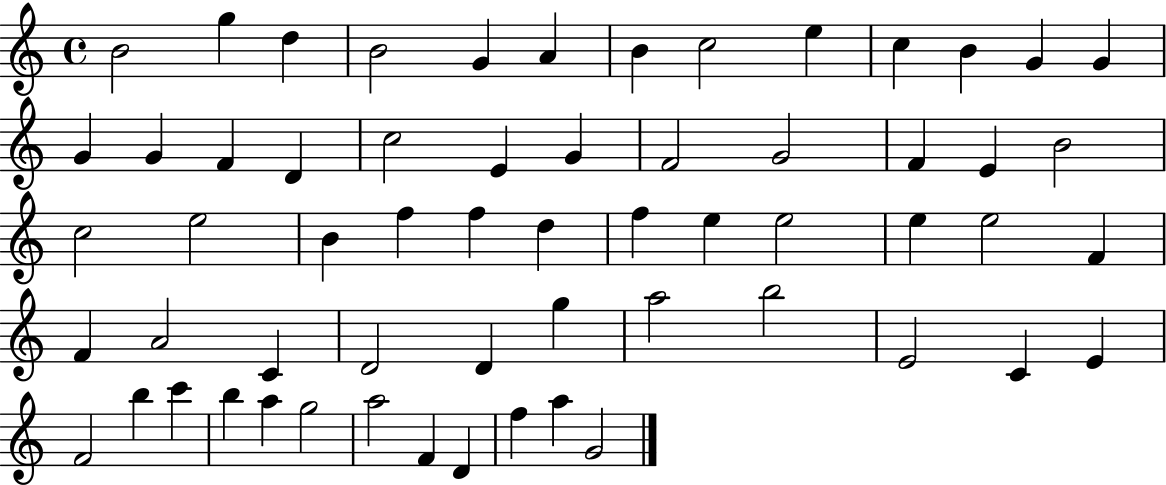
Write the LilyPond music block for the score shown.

{
  \clef treble
  \time 4/4
  \defaultTimeSignature
  \key c \major
  b'2 g''4 d''4 | b'2 g'4 a'4 | b'4 c''2 e''4 | c''4 b'4 g'4 g'4 | \break g'4 g'4 f'4 d'4 | c''2 e'4 g'4 | f'2 g'2 | f'4 e'4 b'2 | \break c''2 e''2 | b'4 f''4 f''4 d''4 | f''4 e''4 e''2 | e''4 e''2 f'4 | \break f'4 a'2 c'4 | d'2 d'4 g''4 | a''2 b''2 | e'2 c'4 e'4 | \break f'2 b''4 c'''4 | b''4 a''4 g''2 | a''2 f'4 d'4 | f''4 a''4 g'2 | \break \bar "|."
}